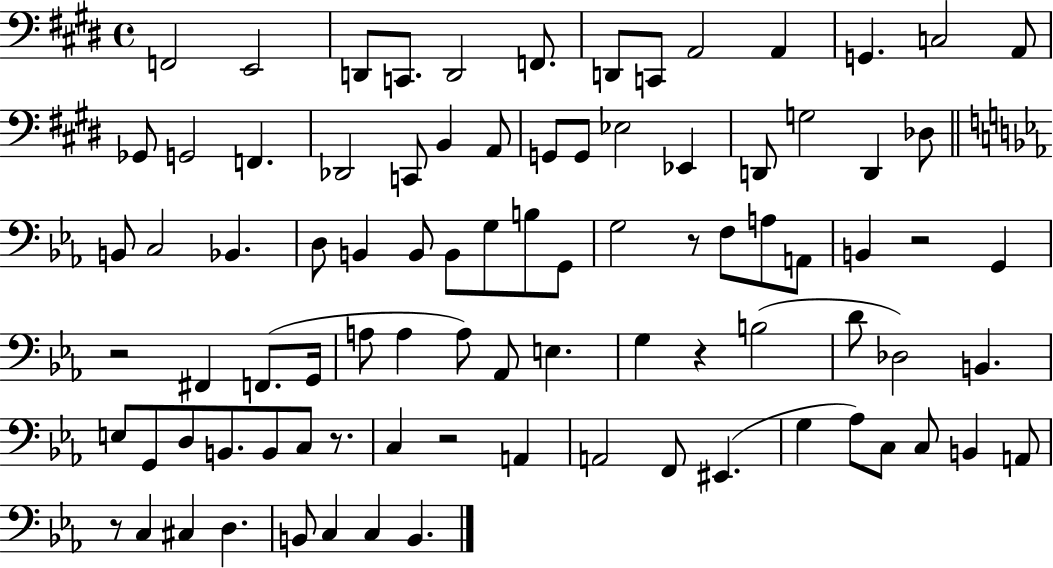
{
  \clef bass
  \time 4/4
  \defaultTimeSignature
  \key e \major
  f,2 e,2 | d,8 c,8. d,2 f,8. | d,8 c,8 a,2 a,4 | g,4. c2 a,8 | \break ges,8 g,2 f,4. | des,2 c,8 b,4 a,8 | g,8 g,8 ees2 ees,4 | d,8 g2 d,4 des8 | \break \bar "||" \break \key ees \major b,8 c2 bes,4. | d8 b,4 b,8 b,8 g8 b8 g,8 | g2 r8 f8 a8 a,8 | b,4 r2 g,4 | \break r2 fis,4 f,8.( g,16 | a8 a4 a8) aes,8 e4. | g4 r4 b2( | d'8 des2) b,4. | \break e8 g,8 d8 b,8. b,8 c8 r8. | c4 r2 a,4 | a,2 f,8 eis,4.( | g4 aes8) c8 c8 b,4 a,8 | \break r8 c4 cis4 d4. | b,8 c4 c4 b,4. | \bar "|."
}